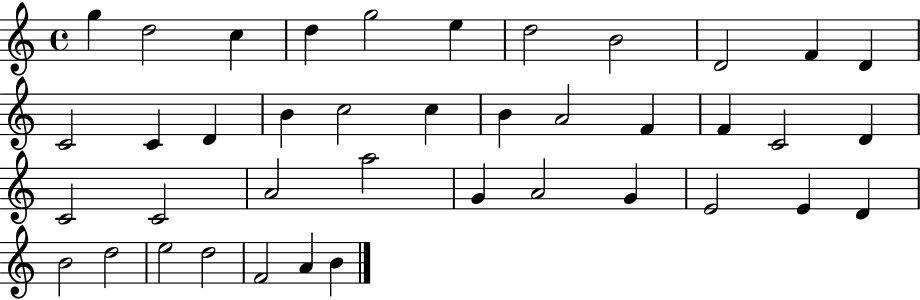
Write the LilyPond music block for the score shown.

{
  \clef treble
  \time 4/4
  \defaultTimeSignature
  \key c \major
  g''4 d''2 c''4 | d''4 g''2 e''4 | d''2 b'2 | d'2 f'4 d'4 | \break c'2 c'4 d'4 | b'4 c''2 c''4 | b'4 a'2 f'4 | f'4 c'2 d'4 | \break c'2 c'2 | a'2 a''2 | g'4 a'2 g'4 | e'2 e'4 d'4 | \break b'2 d''2 | e''2 d''2 | f'2 a'4 b'4 | \bar "|."
}